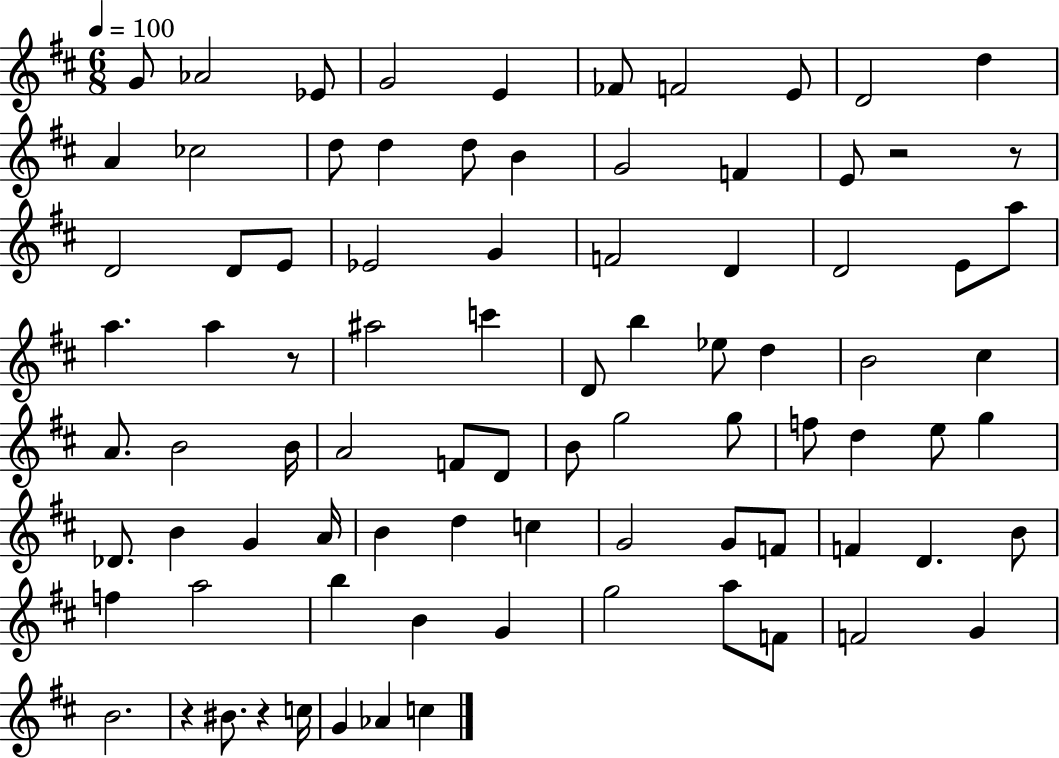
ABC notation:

X:1
T:
M:6/8
L:1/8
Q:1/4=100
K:D
G _A4 _E | G4 E2 | _F =F4 E | D4 d2 |
A2 _c4 | d d2 d B2 | G4 =F2 | E z4 z |
D4 D E | _E4 G2 | =F4 D2 | D4 E a |
a3 a2 z | ^a4 =c'2 | D b2 _e d2 | B4 c2 |
A3/2 B4 B/2 | A4 =F D | B g4 g | =f d2 e g2 |
_D3/2 B2 G2 A/2 | B2 d2 =c2 | G4 G =F | =F2 D3 B |
=f2 a4 | b2 B2 G2 | g4 a =F | =F4 G2 |
B6 | z2 ^B3/2 z2 =c/2 | G2 _A2 =c2 |]